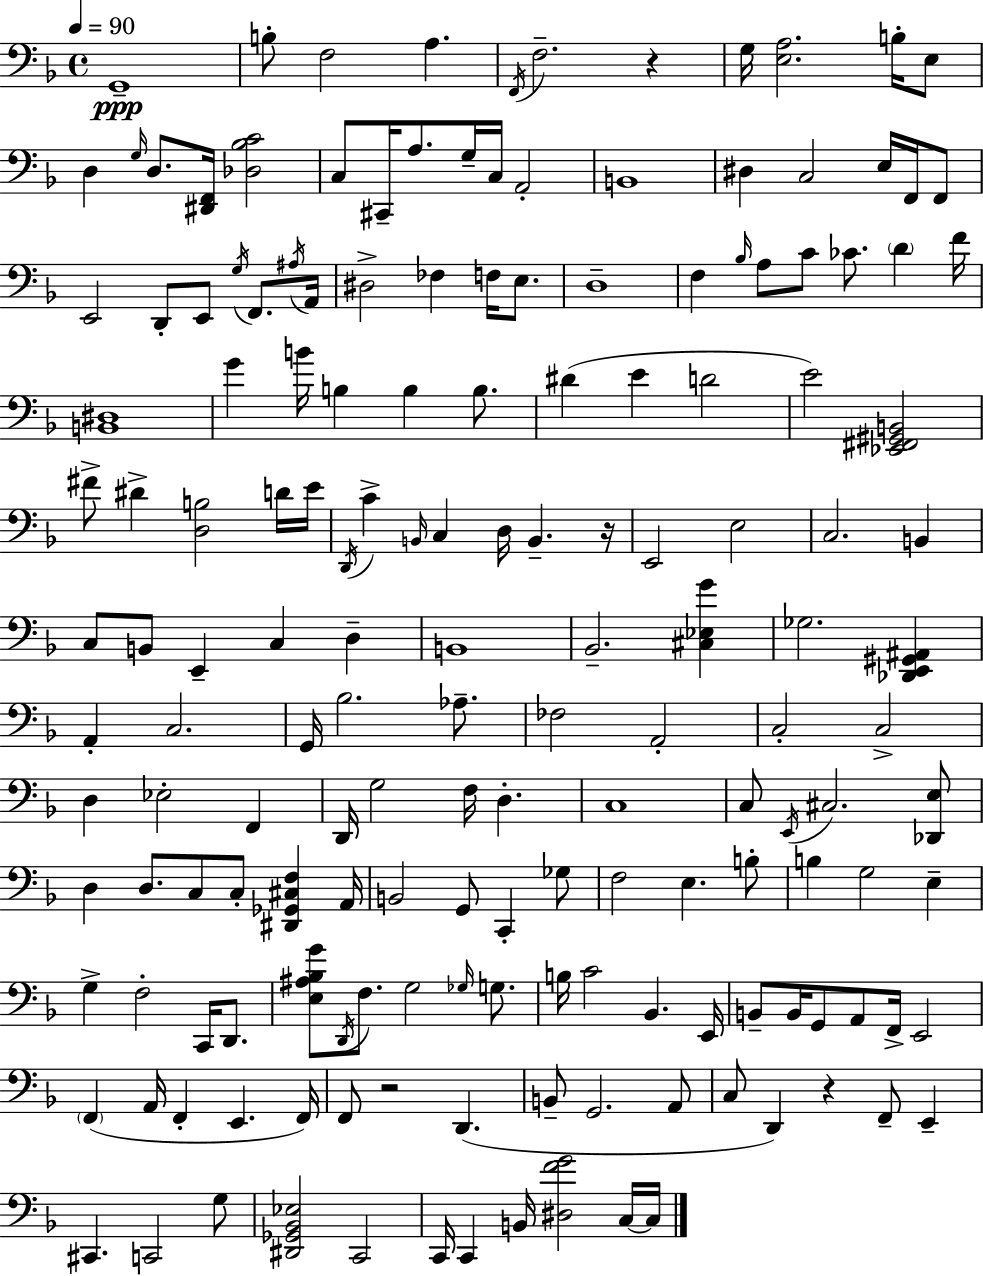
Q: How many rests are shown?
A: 4